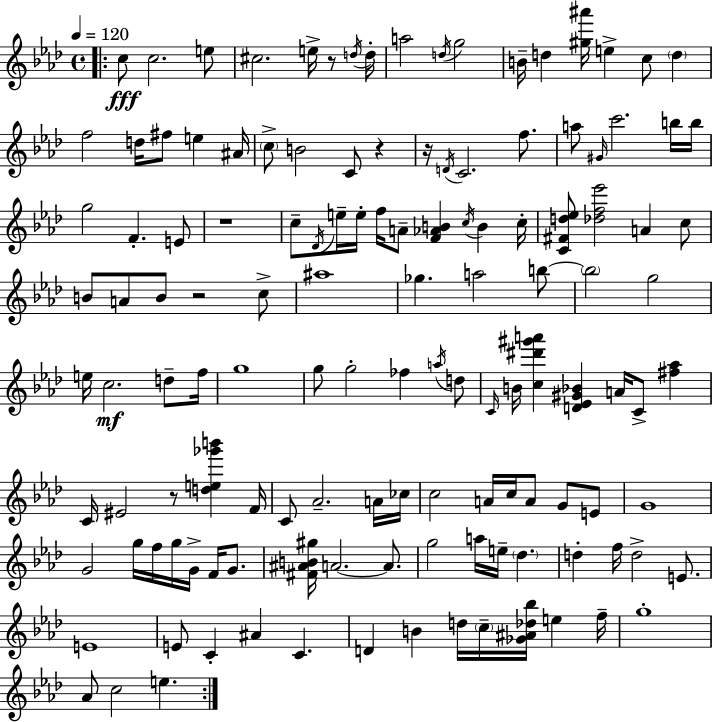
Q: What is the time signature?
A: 4/4